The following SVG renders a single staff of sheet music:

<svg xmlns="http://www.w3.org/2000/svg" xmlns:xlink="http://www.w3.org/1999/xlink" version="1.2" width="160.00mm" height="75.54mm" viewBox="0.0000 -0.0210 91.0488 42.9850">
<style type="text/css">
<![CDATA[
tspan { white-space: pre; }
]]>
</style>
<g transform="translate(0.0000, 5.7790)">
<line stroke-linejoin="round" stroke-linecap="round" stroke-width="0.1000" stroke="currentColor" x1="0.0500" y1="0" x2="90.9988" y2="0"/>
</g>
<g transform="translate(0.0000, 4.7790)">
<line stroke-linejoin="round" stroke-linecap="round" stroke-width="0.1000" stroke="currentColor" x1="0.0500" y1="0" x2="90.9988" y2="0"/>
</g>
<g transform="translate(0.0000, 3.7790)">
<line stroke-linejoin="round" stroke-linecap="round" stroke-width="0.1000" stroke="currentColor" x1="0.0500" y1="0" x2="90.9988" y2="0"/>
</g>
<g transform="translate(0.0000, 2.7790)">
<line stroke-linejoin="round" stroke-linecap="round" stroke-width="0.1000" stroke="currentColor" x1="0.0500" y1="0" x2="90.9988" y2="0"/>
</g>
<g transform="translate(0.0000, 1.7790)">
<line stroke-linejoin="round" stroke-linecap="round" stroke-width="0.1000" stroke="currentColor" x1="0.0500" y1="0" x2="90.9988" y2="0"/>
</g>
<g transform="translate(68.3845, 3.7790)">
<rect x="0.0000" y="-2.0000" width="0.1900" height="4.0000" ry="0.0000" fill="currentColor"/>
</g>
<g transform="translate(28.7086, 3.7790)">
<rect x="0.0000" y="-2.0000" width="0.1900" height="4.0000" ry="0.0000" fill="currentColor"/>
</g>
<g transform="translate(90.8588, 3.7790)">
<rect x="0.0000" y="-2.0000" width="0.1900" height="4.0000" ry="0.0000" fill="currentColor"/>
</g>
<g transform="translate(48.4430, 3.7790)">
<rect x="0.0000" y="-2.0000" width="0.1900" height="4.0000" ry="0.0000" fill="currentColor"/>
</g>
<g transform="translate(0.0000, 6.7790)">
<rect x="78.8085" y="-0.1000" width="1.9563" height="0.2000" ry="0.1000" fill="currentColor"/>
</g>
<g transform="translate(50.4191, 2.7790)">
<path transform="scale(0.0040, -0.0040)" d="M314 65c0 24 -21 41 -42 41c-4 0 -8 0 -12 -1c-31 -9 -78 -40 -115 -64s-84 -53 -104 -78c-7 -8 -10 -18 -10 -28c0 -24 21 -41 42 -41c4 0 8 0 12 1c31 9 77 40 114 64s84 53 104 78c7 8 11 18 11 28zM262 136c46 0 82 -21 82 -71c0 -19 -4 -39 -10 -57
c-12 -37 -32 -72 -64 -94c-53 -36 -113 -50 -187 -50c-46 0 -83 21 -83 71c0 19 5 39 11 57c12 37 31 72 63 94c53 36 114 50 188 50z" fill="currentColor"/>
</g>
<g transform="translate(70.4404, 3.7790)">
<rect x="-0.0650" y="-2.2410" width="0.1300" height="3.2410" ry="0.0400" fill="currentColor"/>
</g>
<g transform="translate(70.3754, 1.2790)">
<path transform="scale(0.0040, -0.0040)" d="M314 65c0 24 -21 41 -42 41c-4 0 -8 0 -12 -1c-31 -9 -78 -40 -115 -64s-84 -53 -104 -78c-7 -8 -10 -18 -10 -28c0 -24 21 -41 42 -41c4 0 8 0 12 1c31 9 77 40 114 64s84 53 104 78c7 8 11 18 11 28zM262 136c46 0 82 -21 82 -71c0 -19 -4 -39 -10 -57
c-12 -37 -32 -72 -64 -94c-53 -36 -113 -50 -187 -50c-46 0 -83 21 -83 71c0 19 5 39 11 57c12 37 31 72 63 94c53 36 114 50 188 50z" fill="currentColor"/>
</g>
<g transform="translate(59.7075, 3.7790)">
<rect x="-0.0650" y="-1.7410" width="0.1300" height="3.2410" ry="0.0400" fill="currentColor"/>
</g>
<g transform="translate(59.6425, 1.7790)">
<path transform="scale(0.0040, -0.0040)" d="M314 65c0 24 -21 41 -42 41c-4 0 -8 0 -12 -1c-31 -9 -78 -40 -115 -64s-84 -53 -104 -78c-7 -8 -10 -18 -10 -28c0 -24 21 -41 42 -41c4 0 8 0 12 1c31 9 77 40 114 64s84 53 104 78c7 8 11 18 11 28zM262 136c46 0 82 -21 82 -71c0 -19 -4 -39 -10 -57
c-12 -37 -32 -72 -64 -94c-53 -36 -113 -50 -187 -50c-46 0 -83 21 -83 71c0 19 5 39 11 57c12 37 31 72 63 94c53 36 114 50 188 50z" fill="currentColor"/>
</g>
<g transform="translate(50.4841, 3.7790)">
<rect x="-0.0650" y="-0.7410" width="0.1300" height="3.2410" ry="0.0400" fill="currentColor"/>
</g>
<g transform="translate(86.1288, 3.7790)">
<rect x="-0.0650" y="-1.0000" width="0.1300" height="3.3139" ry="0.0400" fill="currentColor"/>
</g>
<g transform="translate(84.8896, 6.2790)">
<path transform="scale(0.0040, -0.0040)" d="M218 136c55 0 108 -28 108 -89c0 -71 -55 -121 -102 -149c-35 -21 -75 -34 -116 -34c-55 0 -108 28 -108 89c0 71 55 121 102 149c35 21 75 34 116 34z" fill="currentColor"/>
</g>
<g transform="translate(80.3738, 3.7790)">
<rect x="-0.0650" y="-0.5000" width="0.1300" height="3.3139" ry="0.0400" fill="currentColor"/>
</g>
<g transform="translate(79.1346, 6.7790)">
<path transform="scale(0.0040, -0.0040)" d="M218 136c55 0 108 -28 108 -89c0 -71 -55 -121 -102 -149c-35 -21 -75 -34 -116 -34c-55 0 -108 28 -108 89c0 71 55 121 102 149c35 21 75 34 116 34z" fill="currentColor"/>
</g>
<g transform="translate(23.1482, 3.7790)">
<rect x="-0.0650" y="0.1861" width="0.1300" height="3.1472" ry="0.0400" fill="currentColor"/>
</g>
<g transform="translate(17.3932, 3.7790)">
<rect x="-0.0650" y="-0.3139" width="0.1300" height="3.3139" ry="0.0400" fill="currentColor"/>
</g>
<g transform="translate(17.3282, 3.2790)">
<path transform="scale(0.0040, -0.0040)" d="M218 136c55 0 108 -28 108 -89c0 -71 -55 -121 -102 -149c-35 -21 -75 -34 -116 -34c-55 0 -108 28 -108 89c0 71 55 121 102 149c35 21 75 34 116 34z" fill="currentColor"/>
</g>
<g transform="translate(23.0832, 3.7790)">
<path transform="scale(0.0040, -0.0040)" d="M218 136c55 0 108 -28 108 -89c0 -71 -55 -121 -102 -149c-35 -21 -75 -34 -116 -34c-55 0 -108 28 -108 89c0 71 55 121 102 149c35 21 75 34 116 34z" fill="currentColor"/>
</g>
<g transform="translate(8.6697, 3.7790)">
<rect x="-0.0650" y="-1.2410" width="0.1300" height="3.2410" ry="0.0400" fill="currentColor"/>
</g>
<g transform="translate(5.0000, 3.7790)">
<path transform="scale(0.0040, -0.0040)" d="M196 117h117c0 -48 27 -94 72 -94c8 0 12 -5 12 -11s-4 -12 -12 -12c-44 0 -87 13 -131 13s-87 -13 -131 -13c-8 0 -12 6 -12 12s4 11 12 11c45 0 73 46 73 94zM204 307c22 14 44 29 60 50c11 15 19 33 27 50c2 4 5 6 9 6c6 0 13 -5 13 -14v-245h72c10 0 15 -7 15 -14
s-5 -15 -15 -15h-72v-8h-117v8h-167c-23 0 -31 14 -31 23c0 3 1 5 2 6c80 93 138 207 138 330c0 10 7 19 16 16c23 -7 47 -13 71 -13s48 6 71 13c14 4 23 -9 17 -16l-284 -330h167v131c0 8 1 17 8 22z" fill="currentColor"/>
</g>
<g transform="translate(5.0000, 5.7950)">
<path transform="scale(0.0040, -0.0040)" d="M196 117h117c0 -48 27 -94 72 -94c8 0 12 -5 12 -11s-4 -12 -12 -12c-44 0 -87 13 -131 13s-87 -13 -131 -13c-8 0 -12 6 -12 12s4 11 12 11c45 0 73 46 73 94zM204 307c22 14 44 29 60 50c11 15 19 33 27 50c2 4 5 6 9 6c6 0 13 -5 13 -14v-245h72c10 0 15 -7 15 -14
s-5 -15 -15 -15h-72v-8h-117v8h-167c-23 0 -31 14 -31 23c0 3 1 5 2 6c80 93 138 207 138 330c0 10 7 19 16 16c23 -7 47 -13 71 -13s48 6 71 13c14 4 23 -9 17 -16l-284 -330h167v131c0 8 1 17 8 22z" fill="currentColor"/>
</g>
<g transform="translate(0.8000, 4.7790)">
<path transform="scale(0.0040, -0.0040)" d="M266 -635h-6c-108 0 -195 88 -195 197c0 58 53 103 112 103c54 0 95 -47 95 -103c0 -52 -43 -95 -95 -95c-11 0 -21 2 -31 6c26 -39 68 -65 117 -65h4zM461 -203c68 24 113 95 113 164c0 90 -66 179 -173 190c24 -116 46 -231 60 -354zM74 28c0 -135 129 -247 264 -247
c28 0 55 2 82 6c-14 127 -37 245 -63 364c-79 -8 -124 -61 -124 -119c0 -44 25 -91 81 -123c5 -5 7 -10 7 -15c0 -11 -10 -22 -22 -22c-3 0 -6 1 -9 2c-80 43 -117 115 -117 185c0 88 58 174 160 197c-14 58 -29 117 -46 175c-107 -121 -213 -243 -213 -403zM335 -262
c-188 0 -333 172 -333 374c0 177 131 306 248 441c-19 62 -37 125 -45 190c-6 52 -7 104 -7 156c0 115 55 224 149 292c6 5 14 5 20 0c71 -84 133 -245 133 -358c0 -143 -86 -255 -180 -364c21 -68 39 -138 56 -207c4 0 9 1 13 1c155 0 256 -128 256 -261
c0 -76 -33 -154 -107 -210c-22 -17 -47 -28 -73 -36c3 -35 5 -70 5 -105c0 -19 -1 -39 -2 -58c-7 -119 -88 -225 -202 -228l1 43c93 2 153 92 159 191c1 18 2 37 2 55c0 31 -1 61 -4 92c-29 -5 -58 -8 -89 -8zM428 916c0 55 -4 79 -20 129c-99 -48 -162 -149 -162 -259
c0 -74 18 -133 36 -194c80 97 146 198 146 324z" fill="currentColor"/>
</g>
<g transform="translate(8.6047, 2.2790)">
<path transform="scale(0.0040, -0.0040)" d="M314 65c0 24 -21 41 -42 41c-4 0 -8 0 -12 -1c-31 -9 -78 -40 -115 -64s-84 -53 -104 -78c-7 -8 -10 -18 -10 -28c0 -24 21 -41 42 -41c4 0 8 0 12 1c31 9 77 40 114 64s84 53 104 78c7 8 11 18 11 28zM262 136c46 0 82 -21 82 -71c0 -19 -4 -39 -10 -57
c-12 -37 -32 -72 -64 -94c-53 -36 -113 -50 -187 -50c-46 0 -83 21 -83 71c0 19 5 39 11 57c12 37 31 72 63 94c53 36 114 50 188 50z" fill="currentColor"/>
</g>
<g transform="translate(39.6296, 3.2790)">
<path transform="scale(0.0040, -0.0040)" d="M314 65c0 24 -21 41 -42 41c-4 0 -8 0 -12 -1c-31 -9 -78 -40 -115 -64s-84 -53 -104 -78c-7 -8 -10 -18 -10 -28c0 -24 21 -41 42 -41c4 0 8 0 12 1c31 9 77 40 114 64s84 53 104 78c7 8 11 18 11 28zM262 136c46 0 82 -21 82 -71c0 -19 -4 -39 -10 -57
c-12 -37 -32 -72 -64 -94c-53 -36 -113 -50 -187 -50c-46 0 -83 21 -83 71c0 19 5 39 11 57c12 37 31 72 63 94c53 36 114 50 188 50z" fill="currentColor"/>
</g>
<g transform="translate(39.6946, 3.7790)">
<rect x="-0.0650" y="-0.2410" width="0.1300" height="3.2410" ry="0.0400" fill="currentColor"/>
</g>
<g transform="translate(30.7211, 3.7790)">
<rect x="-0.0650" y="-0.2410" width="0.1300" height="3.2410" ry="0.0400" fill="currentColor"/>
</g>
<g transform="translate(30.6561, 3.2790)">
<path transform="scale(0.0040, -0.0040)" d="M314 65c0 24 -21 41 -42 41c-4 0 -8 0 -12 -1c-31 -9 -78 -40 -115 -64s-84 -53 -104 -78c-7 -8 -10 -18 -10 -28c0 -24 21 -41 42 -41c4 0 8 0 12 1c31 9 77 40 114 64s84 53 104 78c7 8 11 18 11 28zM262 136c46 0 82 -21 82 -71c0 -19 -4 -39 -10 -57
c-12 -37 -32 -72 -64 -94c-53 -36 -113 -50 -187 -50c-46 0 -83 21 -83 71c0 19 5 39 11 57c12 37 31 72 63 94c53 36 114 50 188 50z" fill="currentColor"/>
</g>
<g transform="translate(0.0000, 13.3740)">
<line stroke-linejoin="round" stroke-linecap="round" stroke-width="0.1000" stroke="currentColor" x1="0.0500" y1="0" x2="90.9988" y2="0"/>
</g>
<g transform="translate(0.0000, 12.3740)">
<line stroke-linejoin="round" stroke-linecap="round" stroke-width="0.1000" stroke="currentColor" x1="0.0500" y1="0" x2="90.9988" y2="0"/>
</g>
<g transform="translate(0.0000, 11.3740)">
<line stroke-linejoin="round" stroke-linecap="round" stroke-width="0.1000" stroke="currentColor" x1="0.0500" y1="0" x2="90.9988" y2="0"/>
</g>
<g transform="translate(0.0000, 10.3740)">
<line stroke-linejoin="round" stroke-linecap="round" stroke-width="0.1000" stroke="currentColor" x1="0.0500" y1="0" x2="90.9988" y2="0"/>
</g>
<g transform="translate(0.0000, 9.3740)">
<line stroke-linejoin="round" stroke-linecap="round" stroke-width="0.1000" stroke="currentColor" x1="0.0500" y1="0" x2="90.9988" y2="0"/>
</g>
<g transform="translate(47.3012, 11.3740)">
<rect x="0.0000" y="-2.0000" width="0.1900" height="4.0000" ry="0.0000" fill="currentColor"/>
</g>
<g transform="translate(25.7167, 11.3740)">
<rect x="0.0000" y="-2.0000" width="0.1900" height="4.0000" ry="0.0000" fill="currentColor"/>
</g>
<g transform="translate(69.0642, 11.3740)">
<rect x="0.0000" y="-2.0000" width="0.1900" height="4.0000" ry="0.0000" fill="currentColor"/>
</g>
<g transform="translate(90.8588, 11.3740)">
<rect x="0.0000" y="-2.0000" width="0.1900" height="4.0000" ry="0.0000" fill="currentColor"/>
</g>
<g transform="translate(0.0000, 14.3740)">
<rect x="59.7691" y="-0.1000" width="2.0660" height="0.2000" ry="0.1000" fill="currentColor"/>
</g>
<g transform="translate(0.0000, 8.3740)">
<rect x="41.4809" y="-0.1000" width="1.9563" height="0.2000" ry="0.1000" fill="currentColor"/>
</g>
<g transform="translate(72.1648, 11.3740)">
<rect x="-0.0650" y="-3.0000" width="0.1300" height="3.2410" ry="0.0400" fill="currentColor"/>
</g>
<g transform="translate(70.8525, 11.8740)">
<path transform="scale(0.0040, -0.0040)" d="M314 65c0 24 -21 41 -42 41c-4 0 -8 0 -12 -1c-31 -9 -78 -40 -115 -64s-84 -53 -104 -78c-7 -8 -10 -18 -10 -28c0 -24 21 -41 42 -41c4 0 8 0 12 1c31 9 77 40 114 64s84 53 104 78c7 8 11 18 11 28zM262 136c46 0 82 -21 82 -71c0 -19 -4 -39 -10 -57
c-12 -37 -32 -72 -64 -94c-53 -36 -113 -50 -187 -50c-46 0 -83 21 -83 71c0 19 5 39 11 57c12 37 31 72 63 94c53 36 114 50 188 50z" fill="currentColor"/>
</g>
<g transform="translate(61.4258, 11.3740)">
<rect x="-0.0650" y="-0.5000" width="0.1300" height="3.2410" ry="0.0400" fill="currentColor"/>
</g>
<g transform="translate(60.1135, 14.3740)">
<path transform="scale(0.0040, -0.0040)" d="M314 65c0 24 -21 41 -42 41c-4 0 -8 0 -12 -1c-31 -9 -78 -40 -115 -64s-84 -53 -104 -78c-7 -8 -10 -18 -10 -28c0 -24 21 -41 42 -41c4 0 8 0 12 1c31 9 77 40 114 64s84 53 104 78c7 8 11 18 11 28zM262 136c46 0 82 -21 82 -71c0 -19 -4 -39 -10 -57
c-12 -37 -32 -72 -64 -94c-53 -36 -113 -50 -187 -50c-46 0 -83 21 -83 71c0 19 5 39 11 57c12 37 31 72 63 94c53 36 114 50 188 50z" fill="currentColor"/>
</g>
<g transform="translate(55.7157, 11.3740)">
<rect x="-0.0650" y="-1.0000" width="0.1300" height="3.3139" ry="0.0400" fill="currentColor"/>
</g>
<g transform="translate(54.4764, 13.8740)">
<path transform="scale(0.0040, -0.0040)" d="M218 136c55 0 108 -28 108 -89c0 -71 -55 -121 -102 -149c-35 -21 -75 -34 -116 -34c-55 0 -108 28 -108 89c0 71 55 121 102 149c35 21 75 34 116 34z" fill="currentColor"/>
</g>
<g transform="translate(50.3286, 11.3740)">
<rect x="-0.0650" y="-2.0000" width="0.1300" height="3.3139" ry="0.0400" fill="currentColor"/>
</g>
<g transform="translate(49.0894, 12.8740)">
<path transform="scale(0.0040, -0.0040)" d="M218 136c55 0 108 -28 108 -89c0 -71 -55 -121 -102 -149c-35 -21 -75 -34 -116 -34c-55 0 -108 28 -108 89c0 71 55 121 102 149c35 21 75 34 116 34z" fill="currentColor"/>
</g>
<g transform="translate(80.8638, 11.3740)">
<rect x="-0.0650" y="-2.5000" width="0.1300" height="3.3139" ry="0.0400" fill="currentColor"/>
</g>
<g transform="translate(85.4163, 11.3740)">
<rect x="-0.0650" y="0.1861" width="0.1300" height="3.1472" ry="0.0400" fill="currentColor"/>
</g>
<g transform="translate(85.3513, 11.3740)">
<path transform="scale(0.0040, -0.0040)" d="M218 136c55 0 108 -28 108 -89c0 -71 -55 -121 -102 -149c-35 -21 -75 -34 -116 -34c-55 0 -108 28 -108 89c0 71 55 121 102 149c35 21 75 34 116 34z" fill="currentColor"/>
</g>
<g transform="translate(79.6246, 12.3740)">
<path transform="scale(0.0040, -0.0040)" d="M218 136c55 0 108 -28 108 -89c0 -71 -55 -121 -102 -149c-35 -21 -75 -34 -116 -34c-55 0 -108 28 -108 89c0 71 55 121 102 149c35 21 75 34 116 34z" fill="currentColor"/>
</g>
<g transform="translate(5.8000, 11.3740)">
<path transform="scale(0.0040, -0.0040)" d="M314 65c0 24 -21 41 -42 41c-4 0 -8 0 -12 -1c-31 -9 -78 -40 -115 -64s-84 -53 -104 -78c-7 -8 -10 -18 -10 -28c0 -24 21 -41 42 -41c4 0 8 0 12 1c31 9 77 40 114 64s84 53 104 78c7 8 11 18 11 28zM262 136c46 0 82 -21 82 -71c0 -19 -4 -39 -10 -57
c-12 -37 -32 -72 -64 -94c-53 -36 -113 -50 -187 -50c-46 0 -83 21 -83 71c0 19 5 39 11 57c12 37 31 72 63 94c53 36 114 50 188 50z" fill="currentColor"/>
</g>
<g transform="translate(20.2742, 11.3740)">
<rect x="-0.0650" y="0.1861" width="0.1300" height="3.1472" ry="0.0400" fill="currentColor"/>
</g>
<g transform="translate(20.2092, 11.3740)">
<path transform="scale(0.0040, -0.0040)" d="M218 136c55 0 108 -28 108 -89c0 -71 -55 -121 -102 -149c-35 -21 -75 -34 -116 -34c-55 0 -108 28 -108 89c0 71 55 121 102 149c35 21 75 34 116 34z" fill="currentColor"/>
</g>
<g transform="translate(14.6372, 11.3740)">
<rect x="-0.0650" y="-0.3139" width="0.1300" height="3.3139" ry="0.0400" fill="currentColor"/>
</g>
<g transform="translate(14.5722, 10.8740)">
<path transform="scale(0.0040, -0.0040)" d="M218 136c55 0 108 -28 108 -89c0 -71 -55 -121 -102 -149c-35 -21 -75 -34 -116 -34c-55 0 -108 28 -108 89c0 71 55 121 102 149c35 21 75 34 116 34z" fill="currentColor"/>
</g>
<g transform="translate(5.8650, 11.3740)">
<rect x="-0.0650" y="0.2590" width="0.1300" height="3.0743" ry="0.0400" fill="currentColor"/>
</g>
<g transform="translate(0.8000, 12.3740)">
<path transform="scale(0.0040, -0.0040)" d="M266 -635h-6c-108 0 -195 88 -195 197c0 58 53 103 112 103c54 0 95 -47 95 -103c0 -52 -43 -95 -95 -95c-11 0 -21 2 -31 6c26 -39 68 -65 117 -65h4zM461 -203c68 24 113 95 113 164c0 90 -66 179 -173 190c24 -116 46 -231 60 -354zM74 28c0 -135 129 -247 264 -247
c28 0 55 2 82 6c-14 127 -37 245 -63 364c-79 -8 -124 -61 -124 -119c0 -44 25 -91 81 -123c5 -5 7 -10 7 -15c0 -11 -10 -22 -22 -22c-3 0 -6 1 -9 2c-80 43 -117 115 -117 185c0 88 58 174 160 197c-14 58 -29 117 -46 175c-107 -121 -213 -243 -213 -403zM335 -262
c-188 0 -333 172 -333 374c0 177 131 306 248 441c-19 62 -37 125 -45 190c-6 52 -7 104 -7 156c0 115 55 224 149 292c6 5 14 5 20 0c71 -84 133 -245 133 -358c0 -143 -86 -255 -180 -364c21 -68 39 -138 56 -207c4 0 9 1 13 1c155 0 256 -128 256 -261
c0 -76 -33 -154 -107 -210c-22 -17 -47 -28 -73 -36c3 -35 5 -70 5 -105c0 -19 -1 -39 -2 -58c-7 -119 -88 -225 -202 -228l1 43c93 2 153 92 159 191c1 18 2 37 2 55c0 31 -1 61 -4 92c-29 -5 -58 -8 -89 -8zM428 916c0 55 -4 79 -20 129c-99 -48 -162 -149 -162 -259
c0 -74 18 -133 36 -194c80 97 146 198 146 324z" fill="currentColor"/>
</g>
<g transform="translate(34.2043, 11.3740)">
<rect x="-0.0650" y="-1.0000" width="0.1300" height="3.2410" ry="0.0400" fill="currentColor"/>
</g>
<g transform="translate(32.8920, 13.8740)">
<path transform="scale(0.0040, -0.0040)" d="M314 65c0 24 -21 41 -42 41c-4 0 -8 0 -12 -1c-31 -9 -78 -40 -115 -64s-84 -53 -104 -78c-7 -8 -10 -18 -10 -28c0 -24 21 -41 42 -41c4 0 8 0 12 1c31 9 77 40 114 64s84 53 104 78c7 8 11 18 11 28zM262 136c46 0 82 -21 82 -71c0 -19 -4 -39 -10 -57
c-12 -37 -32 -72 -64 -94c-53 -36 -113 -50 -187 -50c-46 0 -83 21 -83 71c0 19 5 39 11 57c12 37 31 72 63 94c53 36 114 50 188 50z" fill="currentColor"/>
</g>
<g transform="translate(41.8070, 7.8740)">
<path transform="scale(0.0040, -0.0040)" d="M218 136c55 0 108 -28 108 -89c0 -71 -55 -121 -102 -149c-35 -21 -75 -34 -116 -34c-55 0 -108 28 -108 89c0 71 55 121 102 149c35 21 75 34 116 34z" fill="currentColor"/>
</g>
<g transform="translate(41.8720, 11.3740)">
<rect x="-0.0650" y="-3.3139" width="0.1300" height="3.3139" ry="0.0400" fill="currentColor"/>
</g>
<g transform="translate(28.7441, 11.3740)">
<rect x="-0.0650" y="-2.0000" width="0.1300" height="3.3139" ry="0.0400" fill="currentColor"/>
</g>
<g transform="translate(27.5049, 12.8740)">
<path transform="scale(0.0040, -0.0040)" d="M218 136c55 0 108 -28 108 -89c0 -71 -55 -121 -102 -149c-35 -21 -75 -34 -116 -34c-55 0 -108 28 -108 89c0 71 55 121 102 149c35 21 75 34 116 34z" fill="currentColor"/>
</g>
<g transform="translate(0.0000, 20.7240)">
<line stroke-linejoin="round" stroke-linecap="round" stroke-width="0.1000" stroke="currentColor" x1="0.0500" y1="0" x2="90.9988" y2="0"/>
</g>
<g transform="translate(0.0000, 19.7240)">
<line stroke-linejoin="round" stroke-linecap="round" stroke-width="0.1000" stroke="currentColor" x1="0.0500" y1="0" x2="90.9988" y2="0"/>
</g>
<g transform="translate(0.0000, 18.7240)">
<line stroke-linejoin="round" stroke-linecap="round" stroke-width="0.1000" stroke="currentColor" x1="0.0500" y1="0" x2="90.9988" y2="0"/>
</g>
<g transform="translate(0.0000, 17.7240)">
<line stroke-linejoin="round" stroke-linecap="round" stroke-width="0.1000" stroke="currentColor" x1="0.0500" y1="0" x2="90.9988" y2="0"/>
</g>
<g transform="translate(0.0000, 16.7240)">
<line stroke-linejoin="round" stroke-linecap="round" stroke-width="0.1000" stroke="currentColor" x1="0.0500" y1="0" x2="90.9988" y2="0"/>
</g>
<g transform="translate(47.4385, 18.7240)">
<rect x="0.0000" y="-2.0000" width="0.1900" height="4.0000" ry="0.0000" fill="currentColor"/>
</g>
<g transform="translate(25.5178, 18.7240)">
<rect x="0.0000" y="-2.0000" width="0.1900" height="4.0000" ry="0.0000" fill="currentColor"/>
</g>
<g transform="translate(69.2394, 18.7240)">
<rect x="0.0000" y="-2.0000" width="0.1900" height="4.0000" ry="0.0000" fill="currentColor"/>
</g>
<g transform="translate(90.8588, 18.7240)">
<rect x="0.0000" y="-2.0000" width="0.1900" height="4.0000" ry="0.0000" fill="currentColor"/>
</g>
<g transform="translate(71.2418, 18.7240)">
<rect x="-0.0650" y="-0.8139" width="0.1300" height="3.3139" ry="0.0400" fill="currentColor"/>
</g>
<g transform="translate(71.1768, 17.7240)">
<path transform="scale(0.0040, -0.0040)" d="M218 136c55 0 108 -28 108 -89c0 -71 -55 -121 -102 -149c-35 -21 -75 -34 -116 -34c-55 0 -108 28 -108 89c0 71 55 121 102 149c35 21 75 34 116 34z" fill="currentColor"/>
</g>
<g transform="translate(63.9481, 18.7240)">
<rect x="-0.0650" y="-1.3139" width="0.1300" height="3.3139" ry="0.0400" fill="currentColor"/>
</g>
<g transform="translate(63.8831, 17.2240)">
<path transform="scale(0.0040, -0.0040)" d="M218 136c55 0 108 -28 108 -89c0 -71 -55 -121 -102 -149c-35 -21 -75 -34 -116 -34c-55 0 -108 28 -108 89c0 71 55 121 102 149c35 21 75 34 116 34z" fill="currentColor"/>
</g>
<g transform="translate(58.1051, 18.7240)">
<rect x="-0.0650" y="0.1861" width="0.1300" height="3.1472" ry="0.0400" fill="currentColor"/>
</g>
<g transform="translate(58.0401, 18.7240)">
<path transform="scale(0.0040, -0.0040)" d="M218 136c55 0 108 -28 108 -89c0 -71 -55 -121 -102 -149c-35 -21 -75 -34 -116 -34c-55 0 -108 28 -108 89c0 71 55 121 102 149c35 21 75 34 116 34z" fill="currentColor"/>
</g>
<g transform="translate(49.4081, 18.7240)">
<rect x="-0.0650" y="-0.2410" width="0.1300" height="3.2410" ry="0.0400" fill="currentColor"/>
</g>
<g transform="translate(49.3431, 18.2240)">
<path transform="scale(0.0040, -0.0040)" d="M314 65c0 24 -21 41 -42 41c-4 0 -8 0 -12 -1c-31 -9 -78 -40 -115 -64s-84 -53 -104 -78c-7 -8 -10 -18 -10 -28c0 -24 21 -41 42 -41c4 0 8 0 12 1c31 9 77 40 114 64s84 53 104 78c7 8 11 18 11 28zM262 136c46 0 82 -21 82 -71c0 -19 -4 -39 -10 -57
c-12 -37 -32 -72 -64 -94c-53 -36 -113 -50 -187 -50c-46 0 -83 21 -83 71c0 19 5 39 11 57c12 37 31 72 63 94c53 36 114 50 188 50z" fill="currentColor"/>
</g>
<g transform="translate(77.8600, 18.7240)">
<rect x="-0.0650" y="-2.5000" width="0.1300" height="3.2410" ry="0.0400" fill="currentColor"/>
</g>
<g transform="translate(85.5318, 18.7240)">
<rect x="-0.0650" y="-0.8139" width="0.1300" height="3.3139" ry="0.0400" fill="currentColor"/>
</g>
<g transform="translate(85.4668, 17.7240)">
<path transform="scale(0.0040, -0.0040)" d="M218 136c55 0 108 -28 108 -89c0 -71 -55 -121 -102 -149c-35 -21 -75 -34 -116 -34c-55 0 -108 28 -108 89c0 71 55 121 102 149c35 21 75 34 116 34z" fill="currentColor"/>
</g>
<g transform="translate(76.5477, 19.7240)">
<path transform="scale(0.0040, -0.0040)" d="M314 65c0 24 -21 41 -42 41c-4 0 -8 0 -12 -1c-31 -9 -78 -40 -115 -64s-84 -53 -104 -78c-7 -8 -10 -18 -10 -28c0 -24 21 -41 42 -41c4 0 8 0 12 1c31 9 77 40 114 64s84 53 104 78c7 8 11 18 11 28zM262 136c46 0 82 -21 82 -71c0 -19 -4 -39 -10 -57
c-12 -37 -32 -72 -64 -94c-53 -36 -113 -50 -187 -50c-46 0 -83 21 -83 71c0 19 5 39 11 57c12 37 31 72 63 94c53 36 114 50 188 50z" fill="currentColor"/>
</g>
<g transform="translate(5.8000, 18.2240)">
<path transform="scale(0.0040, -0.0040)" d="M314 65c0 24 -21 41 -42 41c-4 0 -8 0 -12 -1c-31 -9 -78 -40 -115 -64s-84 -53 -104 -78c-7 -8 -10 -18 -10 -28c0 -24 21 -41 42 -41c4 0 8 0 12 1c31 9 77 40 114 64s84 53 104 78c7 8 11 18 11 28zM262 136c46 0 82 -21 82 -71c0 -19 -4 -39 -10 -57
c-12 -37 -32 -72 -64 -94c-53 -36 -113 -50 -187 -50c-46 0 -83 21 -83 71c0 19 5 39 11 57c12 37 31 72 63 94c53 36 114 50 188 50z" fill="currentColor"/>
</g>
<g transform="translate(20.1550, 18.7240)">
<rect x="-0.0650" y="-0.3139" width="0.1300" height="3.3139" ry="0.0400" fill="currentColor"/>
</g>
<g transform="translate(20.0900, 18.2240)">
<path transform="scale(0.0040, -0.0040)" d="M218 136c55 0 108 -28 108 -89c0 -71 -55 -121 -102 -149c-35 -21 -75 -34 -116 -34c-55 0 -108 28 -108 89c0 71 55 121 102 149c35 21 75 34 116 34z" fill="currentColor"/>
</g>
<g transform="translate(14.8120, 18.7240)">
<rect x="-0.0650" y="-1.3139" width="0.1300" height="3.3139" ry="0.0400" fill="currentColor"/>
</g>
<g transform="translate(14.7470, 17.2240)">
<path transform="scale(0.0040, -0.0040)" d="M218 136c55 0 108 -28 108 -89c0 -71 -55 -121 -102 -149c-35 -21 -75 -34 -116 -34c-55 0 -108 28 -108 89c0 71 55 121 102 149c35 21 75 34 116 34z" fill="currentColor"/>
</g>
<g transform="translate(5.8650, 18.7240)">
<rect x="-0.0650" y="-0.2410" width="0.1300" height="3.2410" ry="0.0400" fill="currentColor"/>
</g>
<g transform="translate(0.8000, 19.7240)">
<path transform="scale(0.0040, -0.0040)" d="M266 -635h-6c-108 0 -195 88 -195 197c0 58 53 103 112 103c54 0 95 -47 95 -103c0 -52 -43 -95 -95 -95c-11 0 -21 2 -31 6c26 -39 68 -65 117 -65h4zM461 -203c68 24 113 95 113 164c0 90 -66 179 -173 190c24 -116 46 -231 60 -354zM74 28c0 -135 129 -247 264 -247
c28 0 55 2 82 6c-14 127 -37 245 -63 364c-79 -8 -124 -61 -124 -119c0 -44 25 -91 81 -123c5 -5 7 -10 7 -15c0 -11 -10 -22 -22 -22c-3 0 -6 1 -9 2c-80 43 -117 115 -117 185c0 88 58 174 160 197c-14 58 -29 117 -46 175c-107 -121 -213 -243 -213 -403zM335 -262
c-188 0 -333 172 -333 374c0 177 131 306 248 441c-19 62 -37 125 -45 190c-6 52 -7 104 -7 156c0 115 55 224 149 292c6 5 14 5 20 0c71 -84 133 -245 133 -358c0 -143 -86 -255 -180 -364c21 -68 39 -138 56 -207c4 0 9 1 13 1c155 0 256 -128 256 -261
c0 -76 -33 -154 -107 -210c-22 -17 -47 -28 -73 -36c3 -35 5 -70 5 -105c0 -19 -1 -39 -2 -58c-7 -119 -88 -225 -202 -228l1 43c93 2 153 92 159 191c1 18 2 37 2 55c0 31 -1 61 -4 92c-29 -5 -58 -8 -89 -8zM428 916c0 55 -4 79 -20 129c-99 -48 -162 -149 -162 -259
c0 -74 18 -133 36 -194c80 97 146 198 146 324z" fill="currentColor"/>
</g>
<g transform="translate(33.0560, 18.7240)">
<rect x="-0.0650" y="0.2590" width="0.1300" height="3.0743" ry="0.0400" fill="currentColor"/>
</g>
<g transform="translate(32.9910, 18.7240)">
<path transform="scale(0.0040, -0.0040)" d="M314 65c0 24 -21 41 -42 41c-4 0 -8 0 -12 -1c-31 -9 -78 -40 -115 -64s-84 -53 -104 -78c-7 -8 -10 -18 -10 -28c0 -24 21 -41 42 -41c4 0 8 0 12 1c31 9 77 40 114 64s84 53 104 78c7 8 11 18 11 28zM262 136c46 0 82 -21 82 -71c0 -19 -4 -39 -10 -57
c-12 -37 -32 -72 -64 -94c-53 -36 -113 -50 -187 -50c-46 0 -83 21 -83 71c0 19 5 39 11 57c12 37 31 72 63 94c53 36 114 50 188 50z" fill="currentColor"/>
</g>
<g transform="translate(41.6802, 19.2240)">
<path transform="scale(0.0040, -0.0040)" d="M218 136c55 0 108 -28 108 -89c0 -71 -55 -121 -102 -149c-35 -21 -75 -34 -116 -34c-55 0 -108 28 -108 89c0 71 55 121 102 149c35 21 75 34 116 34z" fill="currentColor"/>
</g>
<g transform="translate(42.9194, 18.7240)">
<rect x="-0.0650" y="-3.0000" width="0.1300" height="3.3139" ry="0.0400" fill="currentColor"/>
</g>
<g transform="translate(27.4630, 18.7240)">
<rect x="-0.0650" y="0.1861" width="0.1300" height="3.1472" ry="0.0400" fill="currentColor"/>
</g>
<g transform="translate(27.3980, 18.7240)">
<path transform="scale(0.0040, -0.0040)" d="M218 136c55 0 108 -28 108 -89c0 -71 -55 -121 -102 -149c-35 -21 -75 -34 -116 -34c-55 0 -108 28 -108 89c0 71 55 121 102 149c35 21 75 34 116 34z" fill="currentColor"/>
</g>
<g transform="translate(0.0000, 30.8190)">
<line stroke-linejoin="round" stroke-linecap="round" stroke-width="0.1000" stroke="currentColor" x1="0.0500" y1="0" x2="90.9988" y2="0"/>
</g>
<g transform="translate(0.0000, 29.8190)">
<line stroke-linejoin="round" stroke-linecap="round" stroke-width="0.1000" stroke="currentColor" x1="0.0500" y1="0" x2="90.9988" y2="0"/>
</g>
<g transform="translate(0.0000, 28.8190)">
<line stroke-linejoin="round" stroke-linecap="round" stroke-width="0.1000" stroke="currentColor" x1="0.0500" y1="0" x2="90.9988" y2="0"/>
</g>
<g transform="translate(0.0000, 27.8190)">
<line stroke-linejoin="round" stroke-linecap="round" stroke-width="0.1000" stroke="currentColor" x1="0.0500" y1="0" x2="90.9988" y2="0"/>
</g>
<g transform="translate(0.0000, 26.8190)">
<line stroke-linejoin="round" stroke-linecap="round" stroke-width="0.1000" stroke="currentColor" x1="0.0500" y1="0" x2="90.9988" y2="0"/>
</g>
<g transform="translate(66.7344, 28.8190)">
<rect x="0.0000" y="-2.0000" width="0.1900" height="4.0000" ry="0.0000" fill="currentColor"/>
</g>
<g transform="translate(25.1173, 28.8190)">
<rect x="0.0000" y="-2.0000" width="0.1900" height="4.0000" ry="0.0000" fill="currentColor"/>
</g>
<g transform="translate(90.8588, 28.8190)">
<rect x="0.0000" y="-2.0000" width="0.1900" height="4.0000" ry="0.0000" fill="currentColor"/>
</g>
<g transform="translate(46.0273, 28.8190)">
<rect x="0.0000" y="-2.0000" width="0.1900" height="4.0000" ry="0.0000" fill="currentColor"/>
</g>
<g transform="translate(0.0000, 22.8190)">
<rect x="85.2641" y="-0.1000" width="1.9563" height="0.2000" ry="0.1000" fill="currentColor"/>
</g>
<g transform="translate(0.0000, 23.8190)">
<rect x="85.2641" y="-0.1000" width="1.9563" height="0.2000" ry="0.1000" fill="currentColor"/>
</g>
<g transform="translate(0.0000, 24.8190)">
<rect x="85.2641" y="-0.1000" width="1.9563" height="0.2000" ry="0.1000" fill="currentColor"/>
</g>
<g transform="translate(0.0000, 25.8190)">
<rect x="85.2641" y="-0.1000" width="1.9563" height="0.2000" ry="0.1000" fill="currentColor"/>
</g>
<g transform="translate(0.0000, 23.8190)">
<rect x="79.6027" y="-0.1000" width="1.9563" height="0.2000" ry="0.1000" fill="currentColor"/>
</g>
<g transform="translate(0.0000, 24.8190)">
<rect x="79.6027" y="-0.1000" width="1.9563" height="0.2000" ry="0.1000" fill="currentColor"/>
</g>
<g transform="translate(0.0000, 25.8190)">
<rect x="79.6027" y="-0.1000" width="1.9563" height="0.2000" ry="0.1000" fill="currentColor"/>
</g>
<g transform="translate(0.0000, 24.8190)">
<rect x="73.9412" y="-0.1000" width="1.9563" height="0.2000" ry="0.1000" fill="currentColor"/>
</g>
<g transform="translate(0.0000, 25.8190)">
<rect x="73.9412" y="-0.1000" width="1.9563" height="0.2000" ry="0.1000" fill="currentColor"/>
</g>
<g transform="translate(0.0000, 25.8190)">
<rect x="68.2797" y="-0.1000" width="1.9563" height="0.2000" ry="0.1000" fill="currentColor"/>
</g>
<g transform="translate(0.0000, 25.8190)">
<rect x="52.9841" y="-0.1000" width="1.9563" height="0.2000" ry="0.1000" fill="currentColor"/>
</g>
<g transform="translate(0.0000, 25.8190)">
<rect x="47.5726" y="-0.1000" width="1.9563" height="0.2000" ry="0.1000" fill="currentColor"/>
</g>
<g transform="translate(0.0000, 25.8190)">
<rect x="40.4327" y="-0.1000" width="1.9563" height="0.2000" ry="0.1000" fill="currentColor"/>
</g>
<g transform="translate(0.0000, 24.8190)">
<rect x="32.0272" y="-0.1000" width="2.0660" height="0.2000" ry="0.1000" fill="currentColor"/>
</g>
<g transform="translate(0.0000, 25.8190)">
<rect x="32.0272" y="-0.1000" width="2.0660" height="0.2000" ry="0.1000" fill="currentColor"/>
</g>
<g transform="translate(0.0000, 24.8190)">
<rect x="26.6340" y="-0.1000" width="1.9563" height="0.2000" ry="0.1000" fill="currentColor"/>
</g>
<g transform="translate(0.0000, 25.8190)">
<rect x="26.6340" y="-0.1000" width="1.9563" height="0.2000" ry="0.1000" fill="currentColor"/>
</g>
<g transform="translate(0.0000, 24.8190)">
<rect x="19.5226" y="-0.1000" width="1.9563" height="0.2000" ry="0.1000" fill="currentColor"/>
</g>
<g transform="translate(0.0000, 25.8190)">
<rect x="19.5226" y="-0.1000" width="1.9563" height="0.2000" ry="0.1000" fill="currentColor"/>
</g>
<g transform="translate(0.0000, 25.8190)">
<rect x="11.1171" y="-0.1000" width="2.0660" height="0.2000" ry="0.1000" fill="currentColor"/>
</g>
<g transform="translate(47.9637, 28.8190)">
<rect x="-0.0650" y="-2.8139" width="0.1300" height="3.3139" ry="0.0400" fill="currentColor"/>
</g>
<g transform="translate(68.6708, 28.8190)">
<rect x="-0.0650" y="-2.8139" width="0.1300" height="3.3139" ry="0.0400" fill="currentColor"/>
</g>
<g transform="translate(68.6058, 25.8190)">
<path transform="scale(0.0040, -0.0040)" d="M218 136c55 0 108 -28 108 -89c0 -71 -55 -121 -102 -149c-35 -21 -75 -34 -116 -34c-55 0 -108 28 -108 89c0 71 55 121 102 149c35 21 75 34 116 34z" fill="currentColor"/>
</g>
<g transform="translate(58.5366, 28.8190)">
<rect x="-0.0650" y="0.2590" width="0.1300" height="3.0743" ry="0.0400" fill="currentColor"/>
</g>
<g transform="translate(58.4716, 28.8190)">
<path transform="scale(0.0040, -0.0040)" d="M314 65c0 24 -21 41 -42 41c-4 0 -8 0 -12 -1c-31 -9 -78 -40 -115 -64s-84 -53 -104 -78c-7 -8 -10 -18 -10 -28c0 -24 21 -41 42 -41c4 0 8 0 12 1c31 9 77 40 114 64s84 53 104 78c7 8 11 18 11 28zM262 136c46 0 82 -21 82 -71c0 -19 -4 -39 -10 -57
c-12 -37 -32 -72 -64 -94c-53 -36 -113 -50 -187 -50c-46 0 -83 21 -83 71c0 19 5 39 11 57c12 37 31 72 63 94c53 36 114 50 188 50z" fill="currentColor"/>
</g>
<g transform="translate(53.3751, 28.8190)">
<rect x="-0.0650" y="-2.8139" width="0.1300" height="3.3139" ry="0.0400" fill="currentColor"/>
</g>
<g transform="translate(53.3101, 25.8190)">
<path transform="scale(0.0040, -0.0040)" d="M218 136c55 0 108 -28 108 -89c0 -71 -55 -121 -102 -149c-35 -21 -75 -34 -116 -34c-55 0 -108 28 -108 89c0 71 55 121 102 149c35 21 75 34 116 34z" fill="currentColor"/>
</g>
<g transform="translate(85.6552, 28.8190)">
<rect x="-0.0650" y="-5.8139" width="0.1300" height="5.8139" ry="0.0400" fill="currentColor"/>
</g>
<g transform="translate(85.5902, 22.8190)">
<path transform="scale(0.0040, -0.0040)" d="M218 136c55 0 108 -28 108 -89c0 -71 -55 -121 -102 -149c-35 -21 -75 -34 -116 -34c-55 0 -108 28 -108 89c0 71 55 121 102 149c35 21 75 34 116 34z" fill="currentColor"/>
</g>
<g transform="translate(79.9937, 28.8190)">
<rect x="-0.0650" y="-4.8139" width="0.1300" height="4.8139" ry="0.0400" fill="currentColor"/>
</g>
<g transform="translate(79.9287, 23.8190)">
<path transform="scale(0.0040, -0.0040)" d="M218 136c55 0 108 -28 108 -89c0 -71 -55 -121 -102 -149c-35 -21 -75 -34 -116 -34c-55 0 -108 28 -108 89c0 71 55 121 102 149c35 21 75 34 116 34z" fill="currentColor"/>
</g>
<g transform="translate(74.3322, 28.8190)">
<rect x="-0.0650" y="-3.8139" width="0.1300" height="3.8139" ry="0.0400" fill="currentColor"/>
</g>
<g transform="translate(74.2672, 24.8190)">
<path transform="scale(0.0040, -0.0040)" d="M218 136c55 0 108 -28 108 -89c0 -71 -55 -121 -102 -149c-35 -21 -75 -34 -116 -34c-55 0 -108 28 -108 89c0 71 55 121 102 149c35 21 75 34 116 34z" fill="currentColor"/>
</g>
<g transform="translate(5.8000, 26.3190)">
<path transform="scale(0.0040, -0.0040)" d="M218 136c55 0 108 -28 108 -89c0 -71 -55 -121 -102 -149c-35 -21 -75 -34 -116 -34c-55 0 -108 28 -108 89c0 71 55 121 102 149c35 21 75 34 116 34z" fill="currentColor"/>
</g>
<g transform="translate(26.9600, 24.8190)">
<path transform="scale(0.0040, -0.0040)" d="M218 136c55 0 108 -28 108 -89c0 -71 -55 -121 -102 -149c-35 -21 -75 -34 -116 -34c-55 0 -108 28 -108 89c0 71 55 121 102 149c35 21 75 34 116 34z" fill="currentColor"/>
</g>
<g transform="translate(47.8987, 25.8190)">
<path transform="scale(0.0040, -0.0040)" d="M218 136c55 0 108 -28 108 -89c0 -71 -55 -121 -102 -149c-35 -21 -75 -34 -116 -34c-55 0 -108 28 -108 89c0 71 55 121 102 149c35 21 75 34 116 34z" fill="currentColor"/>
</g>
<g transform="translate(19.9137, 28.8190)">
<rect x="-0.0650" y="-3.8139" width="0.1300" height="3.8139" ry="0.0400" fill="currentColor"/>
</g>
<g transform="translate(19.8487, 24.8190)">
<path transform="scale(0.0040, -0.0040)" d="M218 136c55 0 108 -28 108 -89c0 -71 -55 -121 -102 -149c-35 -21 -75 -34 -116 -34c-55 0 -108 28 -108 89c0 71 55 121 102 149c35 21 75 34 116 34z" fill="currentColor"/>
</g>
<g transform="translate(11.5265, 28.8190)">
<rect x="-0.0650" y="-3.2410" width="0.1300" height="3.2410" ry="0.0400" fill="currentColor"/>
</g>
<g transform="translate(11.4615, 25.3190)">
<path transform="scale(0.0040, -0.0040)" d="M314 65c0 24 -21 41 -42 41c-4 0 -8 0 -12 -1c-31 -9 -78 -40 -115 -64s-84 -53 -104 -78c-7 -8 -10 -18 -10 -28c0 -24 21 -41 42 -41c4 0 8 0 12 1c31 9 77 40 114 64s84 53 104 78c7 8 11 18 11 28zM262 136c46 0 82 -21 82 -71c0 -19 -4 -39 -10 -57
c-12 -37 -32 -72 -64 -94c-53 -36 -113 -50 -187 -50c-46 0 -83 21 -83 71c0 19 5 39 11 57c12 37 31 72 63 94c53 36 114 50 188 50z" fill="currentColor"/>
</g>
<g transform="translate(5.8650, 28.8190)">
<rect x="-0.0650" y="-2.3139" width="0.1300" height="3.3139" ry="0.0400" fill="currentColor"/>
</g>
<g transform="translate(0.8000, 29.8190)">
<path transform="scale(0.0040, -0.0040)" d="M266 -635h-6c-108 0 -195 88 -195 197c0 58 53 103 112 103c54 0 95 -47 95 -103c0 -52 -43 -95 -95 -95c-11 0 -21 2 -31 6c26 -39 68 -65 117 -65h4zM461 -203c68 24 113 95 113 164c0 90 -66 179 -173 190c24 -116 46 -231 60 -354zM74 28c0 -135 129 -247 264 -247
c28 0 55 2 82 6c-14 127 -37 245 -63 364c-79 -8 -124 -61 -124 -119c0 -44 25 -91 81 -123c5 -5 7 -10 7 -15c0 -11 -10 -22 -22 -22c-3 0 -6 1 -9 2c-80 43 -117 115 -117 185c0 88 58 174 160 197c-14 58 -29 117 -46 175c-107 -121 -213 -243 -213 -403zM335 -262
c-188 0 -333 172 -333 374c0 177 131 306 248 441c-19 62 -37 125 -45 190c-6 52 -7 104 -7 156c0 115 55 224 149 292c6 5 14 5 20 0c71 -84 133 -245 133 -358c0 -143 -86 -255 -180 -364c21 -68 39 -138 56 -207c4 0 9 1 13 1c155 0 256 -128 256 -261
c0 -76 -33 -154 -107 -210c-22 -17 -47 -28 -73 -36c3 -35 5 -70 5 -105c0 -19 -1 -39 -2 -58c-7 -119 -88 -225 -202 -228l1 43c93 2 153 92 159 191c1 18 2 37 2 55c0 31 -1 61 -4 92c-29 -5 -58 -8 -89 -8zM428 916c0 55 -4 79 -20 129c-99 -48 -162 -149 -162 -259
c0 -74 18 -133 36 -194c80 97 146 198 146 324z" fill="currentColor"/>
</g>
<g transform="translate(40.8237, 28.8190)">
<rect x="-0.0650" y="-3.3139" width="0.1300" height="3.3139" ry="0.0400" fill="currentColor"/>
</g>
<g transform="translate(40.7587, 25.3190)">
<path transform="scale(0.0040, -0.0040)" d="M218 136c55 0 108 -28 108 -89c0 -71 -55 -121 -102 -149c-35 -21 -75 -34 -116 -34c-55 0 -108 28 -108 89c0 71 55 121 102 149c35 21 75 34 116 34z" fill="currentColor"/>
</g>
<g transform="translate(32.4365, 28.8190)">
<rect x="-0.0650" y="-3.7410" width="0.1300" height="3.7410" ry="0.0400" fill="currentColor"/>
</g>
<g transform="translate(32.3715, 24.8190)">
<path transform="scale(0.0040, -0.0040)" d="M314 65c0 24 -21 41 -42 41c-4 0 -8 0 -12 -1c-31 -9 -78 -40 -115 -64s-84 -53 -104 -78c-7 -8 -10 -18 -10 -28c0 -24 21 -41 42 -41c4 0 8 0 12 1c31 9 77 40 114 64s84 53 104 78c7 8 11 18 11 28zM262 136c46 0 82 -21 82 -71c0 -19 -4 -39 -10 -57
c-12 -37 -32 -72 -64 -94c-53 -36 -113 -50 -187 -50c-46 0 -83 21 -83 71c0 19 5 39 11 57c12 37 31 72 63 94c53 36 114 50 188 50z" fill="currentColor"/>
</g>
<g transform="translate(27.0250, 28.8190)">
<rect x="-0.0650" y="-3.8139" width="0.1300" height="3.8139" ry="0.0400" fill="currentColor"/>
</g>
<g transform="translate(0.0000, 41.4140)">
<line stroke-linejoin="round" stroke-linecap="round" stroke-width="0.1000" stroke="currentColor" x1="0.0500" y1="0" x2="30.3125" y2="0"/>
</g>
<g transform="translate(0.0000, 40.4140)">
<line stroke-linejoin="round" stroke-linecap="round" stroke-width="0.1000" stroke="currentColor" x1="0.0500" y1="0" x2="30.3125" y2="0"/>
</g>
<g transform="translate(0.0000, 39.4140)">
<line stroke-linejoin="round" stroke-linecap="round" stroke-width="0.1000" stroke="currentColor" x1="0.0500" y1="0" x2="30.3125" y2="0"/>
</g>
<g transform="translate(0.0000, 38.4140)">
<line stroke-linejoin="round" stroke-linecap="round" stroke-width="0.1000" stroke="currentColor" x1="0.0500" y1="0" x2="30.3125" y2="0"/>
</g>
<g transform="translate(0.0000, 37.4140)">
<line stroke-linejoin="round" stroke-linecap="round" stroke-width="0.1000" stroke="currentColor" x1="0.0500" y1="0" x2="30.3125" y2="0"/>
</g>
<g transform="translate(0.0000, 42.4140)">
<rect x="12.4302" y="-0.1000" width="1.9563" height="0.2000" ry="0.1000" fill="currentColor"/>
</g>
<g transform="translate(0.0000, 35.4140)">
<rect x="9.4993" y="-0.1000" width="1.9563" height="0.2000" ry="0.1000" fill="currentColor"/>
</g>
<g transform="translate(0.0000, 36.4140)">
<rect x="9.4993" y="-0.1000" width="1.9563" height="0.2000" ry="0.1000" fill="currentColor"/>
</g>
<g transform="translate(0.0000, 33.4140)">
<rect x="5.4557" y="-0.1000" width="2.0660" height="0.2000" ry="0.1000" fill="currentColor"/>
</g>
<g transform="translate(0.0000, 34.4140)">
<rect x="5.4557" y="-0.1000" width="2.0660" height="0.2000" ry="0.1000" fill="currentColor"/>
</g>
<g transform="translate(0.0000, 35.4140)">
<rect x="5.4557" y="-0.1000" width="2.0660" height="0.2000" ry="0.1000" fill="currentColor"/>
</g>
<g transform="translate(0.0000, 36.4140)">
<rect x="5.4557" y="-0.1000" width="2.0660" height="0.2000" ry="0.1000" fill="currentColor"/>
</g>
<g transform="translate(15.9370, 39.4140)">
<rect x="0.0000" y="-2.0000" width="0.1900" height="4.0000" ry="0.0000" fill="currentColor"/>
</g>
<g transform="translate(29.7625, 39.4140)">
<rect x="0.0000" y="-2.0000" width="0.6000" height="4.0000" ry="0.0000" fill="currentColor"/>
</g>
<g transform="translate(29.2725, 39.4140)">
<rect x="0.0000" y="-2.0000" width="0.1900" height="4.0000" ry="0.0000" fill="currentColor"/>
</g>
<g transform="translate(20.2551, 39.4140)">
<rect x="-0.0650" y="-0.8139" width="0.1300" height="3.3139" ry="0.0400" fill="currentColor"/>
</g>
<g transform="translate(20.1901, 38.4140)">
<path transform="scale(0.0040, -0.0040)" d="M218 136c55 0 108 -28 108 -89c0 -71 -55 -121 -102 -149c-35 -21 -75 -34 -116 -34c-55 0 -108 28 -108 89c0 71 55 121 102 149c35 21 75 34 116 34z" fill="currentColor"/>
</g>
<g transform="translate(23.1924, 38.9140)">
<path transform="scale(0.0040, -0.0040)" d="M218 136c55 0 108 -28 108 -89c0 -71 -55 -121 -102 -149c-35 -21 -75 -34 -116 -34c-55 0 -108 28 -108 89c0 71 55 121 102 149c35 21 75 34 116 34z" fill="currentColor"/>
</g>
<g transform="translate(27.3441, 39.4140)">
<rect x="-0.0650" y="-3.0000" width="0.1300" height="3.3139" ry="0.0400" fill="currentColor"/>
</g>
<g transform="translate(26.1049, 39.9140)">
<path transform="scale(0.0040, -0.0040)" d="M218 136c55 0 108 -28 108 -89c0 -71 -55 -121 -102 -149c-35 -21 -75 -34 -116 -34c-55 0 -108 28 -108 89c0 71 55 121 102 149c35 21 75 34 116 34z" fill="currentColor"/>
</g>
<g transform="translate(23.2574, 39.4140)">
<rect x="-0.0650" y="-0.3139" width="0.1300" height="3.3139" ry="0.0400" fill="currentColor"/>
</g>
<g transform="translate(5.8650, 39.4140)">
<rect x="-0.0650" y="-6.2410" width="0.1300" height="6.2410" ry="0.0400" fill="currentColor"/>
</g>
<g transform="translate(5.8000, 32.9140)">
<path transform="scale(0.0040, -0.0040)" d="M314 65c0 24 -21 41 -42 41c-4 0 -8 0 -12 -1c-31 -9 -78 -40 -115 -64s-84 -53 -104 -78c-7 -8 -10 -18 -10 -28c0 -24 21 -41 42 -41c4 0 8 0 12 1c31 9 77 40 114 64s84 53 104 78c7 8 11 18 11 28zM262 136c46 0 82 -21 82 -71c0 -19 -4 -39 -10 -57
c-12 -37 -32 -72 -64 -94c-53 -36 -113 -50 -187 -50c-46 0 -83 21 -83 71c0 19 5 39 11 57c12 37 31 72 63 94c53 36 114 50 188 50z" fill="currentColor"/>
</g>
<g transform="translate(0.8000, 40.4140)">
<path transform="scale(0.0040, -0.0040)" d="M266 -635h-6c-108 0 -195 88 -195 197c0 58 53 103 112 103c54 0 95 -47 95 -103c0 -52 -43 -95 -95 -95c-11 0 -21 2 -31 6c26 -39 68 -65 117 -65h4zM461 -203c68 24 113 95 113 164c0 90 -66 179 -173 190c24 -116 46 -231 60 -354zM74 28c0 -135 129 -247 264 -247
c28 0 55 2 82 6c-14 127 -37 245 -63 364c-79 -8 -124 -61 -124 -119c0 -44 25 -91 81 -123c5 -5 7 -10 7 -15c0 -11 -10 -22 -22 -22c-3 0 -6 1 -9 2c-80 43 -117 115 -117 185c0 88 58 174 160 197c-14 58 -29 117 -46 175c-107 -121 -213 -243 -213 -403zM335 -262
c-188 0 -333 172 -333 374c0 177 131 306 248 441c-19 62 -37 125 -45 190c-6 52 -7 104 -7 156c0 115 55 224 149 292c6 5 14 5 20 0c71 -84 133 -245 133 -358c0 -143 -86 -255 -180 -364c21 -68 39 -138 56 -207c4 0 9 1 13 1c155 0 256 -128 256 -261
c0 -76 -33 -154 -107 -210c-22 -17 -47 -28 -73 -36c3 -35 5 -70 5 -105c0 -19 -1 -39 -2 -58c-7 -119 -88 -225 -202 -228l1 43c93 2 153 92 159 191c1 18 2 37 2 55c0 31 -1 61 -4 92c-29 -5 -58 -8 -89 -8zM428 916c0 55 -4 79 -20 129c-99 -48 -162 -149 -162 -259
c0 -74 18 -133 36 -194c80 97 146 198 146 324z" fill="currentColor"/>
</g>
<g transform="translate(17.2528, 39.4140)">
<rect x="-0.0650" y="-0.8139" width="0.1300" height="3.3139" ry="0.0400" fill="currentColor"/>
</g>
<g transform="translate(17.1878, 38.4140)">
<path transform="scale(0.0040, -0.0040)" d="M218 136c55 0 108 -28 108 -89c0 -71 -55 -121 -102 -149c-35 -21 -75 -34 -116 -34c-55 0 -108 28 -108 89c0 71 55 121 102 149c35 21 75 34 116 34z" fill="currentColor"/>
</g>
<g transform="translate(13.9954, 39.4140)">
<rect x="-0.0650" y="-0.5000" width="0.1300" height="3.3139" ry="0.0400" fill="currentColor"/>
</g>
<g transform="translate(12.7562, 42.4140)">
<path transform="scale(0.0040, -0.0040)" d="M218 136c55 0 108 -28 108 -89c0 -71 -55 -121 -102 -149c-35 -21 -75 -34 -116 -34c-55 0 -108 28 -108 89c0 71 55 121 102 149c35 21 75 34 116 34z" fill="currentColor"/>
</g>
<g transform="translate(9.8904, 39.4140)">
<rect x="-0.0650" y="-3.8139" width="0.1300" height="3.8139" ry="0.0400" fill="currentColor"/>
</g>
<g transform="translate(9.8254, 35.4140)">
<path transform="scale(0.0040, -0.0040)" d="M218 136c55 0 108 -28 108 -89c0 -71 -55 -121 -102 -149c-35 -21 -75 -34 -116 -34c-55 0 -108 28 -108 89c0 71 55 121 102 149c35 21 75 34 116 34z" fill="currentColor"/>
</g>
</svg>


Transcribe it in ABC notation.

X:1
T:
M:4/4
L:1/8
K:C
e4 c2 B2 | c4 c4 | d4 f4 | g4 C2 D2 |
B4 c2 B2 | F2 D4 b2 | F2 D2 C4 | A4 G2 B2 |
c4 e2 c2 | B2 B4 A2 | c4 B2 e2 | d2 G4 d2 |
g2 b4 c'2 | c'2 c'4 b2 | a2 a2 B4 | a2 c'2 e'2 g'2 |
a'4 c'2 C2 | d2 d2 c2 A2 |]